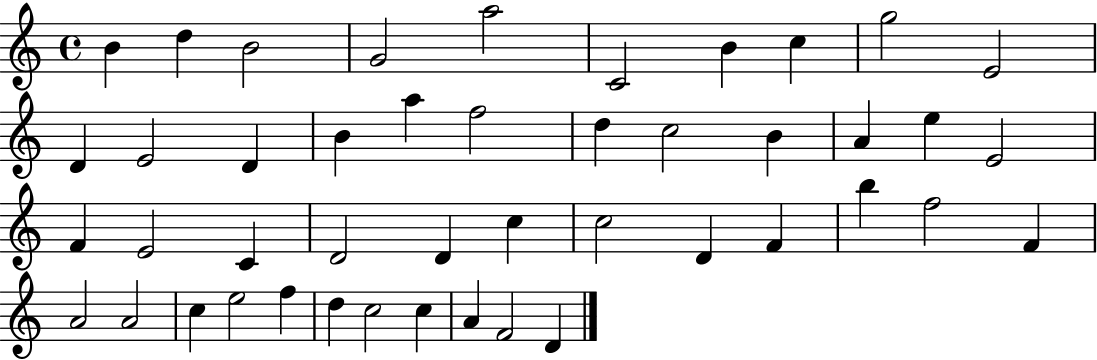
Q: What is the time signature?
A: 4/4